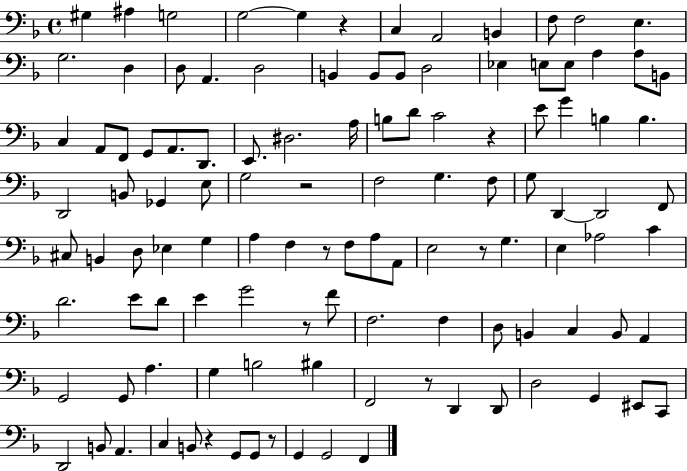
G#3/q A#3/q G3/h G3/h G3/q R/q C3/q A2/h B2/q F3/e F3/h E3/q. G3/h. D3/q D3/e A2/q. D3/h B2/q B2/e B2/e D3/h Eb3/q E3/e E3/e A3/q A3/e B2/e C3/q A2/e F2/e G2/e A2/e. D2/e. E2/e. D#3/h. A3/s B3/e D4/e C4/h R/q E4/e G4/q B3/q B3/q. D2/h B2/e Gb2/q E3/e G3/h R/h F3/h G3/q. F3/e G3/e D2/q D2/h F2/e C#3/e B2/q D3/e Eb3/q G3/q A3/q F3/q R/e F3/e A3/e A2/e E3/h R/e G3/q. E3/q Ab3/h C4/q D4/h. E4/e D4/e E4/q G4/h R/e F4/e F3/h. F3/q D3/e B2/q C3/q B2/e A2/q G2/h G2/e A3/q. G3/q B3/h B#3/q F2/h R/e D2/q D2/e D3/h G2/q E#2/e C2/e D2/h B2/e A2/q. C3/q B2/e R/q G2/e G2/e R/e G2/q G2/h F2/q